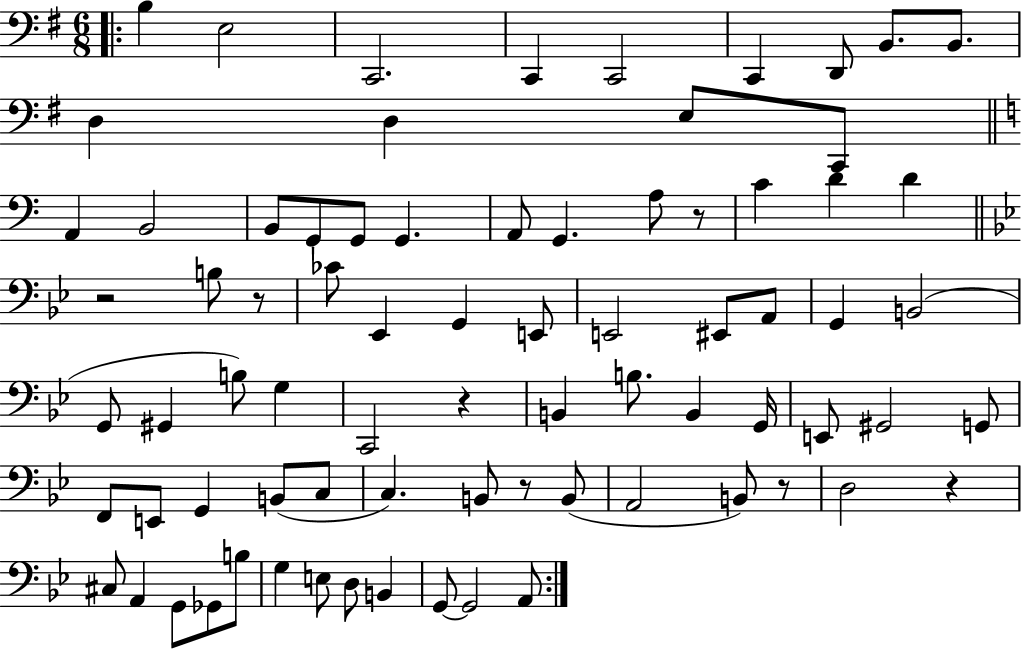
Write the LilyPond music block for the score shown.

{
  \clef bass
  \numericTimeSignature
  \time 6/8
  \key g \major
  \repeat volta 2 { \bar ".|:" b4 e2 | c,2. | c,4 c,2 | c,4 d,8 b,8. b,8. | \break d4 d4 e8 c,8 | \bar "||" \break \key c \major a,4 b,2 | b,8 g,8 g,8 g,4. | a,8 g,4. a8 r8 | c'4 d'4 d'4 | \break \bar "||" \break \key bes \major r2 b8 r8 | ces'8 ees,4 g,4 e,8 | e,2 eis,8 a,8 | g,4 b,2( | \break g,8 gis,4 b8) g4 | c,2 r4 | b,4 b8. b,4 g,16 | e,8 gis,2 g,8 | \break f,8 e,8 g,4 b,8( c8 | c4.) b,8 r8 b,8( | a,2 b,8) r8 | d2 r4 | \break cis8 a,4 g,8 ges,8 b8 | g4 e8 d8 b,4 | g,8~ g,2 a,8 | }
}